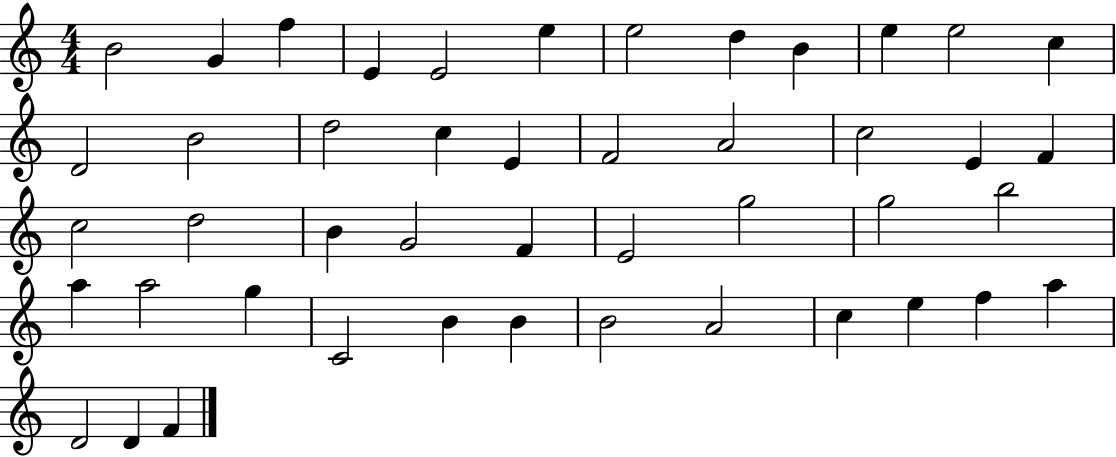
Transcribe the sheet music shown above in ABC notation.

X:1
T:
M:4/4
L:1/8
K:C
B4 G2 f2 | E2 E4 e2 | e4 d2 B2 | e2 e4 c2 |
D4 B4 | d4 c2 E2 | F4 A4 | c4 E2 F2 |
c4 d4 | B2 G4 F2 | E4 g4 | g4 b4 |
a2 a4 g2 | C4 B2 B2 | B4 A4 | c2 e2 f2 a2 |
D4 D2 F2 |]